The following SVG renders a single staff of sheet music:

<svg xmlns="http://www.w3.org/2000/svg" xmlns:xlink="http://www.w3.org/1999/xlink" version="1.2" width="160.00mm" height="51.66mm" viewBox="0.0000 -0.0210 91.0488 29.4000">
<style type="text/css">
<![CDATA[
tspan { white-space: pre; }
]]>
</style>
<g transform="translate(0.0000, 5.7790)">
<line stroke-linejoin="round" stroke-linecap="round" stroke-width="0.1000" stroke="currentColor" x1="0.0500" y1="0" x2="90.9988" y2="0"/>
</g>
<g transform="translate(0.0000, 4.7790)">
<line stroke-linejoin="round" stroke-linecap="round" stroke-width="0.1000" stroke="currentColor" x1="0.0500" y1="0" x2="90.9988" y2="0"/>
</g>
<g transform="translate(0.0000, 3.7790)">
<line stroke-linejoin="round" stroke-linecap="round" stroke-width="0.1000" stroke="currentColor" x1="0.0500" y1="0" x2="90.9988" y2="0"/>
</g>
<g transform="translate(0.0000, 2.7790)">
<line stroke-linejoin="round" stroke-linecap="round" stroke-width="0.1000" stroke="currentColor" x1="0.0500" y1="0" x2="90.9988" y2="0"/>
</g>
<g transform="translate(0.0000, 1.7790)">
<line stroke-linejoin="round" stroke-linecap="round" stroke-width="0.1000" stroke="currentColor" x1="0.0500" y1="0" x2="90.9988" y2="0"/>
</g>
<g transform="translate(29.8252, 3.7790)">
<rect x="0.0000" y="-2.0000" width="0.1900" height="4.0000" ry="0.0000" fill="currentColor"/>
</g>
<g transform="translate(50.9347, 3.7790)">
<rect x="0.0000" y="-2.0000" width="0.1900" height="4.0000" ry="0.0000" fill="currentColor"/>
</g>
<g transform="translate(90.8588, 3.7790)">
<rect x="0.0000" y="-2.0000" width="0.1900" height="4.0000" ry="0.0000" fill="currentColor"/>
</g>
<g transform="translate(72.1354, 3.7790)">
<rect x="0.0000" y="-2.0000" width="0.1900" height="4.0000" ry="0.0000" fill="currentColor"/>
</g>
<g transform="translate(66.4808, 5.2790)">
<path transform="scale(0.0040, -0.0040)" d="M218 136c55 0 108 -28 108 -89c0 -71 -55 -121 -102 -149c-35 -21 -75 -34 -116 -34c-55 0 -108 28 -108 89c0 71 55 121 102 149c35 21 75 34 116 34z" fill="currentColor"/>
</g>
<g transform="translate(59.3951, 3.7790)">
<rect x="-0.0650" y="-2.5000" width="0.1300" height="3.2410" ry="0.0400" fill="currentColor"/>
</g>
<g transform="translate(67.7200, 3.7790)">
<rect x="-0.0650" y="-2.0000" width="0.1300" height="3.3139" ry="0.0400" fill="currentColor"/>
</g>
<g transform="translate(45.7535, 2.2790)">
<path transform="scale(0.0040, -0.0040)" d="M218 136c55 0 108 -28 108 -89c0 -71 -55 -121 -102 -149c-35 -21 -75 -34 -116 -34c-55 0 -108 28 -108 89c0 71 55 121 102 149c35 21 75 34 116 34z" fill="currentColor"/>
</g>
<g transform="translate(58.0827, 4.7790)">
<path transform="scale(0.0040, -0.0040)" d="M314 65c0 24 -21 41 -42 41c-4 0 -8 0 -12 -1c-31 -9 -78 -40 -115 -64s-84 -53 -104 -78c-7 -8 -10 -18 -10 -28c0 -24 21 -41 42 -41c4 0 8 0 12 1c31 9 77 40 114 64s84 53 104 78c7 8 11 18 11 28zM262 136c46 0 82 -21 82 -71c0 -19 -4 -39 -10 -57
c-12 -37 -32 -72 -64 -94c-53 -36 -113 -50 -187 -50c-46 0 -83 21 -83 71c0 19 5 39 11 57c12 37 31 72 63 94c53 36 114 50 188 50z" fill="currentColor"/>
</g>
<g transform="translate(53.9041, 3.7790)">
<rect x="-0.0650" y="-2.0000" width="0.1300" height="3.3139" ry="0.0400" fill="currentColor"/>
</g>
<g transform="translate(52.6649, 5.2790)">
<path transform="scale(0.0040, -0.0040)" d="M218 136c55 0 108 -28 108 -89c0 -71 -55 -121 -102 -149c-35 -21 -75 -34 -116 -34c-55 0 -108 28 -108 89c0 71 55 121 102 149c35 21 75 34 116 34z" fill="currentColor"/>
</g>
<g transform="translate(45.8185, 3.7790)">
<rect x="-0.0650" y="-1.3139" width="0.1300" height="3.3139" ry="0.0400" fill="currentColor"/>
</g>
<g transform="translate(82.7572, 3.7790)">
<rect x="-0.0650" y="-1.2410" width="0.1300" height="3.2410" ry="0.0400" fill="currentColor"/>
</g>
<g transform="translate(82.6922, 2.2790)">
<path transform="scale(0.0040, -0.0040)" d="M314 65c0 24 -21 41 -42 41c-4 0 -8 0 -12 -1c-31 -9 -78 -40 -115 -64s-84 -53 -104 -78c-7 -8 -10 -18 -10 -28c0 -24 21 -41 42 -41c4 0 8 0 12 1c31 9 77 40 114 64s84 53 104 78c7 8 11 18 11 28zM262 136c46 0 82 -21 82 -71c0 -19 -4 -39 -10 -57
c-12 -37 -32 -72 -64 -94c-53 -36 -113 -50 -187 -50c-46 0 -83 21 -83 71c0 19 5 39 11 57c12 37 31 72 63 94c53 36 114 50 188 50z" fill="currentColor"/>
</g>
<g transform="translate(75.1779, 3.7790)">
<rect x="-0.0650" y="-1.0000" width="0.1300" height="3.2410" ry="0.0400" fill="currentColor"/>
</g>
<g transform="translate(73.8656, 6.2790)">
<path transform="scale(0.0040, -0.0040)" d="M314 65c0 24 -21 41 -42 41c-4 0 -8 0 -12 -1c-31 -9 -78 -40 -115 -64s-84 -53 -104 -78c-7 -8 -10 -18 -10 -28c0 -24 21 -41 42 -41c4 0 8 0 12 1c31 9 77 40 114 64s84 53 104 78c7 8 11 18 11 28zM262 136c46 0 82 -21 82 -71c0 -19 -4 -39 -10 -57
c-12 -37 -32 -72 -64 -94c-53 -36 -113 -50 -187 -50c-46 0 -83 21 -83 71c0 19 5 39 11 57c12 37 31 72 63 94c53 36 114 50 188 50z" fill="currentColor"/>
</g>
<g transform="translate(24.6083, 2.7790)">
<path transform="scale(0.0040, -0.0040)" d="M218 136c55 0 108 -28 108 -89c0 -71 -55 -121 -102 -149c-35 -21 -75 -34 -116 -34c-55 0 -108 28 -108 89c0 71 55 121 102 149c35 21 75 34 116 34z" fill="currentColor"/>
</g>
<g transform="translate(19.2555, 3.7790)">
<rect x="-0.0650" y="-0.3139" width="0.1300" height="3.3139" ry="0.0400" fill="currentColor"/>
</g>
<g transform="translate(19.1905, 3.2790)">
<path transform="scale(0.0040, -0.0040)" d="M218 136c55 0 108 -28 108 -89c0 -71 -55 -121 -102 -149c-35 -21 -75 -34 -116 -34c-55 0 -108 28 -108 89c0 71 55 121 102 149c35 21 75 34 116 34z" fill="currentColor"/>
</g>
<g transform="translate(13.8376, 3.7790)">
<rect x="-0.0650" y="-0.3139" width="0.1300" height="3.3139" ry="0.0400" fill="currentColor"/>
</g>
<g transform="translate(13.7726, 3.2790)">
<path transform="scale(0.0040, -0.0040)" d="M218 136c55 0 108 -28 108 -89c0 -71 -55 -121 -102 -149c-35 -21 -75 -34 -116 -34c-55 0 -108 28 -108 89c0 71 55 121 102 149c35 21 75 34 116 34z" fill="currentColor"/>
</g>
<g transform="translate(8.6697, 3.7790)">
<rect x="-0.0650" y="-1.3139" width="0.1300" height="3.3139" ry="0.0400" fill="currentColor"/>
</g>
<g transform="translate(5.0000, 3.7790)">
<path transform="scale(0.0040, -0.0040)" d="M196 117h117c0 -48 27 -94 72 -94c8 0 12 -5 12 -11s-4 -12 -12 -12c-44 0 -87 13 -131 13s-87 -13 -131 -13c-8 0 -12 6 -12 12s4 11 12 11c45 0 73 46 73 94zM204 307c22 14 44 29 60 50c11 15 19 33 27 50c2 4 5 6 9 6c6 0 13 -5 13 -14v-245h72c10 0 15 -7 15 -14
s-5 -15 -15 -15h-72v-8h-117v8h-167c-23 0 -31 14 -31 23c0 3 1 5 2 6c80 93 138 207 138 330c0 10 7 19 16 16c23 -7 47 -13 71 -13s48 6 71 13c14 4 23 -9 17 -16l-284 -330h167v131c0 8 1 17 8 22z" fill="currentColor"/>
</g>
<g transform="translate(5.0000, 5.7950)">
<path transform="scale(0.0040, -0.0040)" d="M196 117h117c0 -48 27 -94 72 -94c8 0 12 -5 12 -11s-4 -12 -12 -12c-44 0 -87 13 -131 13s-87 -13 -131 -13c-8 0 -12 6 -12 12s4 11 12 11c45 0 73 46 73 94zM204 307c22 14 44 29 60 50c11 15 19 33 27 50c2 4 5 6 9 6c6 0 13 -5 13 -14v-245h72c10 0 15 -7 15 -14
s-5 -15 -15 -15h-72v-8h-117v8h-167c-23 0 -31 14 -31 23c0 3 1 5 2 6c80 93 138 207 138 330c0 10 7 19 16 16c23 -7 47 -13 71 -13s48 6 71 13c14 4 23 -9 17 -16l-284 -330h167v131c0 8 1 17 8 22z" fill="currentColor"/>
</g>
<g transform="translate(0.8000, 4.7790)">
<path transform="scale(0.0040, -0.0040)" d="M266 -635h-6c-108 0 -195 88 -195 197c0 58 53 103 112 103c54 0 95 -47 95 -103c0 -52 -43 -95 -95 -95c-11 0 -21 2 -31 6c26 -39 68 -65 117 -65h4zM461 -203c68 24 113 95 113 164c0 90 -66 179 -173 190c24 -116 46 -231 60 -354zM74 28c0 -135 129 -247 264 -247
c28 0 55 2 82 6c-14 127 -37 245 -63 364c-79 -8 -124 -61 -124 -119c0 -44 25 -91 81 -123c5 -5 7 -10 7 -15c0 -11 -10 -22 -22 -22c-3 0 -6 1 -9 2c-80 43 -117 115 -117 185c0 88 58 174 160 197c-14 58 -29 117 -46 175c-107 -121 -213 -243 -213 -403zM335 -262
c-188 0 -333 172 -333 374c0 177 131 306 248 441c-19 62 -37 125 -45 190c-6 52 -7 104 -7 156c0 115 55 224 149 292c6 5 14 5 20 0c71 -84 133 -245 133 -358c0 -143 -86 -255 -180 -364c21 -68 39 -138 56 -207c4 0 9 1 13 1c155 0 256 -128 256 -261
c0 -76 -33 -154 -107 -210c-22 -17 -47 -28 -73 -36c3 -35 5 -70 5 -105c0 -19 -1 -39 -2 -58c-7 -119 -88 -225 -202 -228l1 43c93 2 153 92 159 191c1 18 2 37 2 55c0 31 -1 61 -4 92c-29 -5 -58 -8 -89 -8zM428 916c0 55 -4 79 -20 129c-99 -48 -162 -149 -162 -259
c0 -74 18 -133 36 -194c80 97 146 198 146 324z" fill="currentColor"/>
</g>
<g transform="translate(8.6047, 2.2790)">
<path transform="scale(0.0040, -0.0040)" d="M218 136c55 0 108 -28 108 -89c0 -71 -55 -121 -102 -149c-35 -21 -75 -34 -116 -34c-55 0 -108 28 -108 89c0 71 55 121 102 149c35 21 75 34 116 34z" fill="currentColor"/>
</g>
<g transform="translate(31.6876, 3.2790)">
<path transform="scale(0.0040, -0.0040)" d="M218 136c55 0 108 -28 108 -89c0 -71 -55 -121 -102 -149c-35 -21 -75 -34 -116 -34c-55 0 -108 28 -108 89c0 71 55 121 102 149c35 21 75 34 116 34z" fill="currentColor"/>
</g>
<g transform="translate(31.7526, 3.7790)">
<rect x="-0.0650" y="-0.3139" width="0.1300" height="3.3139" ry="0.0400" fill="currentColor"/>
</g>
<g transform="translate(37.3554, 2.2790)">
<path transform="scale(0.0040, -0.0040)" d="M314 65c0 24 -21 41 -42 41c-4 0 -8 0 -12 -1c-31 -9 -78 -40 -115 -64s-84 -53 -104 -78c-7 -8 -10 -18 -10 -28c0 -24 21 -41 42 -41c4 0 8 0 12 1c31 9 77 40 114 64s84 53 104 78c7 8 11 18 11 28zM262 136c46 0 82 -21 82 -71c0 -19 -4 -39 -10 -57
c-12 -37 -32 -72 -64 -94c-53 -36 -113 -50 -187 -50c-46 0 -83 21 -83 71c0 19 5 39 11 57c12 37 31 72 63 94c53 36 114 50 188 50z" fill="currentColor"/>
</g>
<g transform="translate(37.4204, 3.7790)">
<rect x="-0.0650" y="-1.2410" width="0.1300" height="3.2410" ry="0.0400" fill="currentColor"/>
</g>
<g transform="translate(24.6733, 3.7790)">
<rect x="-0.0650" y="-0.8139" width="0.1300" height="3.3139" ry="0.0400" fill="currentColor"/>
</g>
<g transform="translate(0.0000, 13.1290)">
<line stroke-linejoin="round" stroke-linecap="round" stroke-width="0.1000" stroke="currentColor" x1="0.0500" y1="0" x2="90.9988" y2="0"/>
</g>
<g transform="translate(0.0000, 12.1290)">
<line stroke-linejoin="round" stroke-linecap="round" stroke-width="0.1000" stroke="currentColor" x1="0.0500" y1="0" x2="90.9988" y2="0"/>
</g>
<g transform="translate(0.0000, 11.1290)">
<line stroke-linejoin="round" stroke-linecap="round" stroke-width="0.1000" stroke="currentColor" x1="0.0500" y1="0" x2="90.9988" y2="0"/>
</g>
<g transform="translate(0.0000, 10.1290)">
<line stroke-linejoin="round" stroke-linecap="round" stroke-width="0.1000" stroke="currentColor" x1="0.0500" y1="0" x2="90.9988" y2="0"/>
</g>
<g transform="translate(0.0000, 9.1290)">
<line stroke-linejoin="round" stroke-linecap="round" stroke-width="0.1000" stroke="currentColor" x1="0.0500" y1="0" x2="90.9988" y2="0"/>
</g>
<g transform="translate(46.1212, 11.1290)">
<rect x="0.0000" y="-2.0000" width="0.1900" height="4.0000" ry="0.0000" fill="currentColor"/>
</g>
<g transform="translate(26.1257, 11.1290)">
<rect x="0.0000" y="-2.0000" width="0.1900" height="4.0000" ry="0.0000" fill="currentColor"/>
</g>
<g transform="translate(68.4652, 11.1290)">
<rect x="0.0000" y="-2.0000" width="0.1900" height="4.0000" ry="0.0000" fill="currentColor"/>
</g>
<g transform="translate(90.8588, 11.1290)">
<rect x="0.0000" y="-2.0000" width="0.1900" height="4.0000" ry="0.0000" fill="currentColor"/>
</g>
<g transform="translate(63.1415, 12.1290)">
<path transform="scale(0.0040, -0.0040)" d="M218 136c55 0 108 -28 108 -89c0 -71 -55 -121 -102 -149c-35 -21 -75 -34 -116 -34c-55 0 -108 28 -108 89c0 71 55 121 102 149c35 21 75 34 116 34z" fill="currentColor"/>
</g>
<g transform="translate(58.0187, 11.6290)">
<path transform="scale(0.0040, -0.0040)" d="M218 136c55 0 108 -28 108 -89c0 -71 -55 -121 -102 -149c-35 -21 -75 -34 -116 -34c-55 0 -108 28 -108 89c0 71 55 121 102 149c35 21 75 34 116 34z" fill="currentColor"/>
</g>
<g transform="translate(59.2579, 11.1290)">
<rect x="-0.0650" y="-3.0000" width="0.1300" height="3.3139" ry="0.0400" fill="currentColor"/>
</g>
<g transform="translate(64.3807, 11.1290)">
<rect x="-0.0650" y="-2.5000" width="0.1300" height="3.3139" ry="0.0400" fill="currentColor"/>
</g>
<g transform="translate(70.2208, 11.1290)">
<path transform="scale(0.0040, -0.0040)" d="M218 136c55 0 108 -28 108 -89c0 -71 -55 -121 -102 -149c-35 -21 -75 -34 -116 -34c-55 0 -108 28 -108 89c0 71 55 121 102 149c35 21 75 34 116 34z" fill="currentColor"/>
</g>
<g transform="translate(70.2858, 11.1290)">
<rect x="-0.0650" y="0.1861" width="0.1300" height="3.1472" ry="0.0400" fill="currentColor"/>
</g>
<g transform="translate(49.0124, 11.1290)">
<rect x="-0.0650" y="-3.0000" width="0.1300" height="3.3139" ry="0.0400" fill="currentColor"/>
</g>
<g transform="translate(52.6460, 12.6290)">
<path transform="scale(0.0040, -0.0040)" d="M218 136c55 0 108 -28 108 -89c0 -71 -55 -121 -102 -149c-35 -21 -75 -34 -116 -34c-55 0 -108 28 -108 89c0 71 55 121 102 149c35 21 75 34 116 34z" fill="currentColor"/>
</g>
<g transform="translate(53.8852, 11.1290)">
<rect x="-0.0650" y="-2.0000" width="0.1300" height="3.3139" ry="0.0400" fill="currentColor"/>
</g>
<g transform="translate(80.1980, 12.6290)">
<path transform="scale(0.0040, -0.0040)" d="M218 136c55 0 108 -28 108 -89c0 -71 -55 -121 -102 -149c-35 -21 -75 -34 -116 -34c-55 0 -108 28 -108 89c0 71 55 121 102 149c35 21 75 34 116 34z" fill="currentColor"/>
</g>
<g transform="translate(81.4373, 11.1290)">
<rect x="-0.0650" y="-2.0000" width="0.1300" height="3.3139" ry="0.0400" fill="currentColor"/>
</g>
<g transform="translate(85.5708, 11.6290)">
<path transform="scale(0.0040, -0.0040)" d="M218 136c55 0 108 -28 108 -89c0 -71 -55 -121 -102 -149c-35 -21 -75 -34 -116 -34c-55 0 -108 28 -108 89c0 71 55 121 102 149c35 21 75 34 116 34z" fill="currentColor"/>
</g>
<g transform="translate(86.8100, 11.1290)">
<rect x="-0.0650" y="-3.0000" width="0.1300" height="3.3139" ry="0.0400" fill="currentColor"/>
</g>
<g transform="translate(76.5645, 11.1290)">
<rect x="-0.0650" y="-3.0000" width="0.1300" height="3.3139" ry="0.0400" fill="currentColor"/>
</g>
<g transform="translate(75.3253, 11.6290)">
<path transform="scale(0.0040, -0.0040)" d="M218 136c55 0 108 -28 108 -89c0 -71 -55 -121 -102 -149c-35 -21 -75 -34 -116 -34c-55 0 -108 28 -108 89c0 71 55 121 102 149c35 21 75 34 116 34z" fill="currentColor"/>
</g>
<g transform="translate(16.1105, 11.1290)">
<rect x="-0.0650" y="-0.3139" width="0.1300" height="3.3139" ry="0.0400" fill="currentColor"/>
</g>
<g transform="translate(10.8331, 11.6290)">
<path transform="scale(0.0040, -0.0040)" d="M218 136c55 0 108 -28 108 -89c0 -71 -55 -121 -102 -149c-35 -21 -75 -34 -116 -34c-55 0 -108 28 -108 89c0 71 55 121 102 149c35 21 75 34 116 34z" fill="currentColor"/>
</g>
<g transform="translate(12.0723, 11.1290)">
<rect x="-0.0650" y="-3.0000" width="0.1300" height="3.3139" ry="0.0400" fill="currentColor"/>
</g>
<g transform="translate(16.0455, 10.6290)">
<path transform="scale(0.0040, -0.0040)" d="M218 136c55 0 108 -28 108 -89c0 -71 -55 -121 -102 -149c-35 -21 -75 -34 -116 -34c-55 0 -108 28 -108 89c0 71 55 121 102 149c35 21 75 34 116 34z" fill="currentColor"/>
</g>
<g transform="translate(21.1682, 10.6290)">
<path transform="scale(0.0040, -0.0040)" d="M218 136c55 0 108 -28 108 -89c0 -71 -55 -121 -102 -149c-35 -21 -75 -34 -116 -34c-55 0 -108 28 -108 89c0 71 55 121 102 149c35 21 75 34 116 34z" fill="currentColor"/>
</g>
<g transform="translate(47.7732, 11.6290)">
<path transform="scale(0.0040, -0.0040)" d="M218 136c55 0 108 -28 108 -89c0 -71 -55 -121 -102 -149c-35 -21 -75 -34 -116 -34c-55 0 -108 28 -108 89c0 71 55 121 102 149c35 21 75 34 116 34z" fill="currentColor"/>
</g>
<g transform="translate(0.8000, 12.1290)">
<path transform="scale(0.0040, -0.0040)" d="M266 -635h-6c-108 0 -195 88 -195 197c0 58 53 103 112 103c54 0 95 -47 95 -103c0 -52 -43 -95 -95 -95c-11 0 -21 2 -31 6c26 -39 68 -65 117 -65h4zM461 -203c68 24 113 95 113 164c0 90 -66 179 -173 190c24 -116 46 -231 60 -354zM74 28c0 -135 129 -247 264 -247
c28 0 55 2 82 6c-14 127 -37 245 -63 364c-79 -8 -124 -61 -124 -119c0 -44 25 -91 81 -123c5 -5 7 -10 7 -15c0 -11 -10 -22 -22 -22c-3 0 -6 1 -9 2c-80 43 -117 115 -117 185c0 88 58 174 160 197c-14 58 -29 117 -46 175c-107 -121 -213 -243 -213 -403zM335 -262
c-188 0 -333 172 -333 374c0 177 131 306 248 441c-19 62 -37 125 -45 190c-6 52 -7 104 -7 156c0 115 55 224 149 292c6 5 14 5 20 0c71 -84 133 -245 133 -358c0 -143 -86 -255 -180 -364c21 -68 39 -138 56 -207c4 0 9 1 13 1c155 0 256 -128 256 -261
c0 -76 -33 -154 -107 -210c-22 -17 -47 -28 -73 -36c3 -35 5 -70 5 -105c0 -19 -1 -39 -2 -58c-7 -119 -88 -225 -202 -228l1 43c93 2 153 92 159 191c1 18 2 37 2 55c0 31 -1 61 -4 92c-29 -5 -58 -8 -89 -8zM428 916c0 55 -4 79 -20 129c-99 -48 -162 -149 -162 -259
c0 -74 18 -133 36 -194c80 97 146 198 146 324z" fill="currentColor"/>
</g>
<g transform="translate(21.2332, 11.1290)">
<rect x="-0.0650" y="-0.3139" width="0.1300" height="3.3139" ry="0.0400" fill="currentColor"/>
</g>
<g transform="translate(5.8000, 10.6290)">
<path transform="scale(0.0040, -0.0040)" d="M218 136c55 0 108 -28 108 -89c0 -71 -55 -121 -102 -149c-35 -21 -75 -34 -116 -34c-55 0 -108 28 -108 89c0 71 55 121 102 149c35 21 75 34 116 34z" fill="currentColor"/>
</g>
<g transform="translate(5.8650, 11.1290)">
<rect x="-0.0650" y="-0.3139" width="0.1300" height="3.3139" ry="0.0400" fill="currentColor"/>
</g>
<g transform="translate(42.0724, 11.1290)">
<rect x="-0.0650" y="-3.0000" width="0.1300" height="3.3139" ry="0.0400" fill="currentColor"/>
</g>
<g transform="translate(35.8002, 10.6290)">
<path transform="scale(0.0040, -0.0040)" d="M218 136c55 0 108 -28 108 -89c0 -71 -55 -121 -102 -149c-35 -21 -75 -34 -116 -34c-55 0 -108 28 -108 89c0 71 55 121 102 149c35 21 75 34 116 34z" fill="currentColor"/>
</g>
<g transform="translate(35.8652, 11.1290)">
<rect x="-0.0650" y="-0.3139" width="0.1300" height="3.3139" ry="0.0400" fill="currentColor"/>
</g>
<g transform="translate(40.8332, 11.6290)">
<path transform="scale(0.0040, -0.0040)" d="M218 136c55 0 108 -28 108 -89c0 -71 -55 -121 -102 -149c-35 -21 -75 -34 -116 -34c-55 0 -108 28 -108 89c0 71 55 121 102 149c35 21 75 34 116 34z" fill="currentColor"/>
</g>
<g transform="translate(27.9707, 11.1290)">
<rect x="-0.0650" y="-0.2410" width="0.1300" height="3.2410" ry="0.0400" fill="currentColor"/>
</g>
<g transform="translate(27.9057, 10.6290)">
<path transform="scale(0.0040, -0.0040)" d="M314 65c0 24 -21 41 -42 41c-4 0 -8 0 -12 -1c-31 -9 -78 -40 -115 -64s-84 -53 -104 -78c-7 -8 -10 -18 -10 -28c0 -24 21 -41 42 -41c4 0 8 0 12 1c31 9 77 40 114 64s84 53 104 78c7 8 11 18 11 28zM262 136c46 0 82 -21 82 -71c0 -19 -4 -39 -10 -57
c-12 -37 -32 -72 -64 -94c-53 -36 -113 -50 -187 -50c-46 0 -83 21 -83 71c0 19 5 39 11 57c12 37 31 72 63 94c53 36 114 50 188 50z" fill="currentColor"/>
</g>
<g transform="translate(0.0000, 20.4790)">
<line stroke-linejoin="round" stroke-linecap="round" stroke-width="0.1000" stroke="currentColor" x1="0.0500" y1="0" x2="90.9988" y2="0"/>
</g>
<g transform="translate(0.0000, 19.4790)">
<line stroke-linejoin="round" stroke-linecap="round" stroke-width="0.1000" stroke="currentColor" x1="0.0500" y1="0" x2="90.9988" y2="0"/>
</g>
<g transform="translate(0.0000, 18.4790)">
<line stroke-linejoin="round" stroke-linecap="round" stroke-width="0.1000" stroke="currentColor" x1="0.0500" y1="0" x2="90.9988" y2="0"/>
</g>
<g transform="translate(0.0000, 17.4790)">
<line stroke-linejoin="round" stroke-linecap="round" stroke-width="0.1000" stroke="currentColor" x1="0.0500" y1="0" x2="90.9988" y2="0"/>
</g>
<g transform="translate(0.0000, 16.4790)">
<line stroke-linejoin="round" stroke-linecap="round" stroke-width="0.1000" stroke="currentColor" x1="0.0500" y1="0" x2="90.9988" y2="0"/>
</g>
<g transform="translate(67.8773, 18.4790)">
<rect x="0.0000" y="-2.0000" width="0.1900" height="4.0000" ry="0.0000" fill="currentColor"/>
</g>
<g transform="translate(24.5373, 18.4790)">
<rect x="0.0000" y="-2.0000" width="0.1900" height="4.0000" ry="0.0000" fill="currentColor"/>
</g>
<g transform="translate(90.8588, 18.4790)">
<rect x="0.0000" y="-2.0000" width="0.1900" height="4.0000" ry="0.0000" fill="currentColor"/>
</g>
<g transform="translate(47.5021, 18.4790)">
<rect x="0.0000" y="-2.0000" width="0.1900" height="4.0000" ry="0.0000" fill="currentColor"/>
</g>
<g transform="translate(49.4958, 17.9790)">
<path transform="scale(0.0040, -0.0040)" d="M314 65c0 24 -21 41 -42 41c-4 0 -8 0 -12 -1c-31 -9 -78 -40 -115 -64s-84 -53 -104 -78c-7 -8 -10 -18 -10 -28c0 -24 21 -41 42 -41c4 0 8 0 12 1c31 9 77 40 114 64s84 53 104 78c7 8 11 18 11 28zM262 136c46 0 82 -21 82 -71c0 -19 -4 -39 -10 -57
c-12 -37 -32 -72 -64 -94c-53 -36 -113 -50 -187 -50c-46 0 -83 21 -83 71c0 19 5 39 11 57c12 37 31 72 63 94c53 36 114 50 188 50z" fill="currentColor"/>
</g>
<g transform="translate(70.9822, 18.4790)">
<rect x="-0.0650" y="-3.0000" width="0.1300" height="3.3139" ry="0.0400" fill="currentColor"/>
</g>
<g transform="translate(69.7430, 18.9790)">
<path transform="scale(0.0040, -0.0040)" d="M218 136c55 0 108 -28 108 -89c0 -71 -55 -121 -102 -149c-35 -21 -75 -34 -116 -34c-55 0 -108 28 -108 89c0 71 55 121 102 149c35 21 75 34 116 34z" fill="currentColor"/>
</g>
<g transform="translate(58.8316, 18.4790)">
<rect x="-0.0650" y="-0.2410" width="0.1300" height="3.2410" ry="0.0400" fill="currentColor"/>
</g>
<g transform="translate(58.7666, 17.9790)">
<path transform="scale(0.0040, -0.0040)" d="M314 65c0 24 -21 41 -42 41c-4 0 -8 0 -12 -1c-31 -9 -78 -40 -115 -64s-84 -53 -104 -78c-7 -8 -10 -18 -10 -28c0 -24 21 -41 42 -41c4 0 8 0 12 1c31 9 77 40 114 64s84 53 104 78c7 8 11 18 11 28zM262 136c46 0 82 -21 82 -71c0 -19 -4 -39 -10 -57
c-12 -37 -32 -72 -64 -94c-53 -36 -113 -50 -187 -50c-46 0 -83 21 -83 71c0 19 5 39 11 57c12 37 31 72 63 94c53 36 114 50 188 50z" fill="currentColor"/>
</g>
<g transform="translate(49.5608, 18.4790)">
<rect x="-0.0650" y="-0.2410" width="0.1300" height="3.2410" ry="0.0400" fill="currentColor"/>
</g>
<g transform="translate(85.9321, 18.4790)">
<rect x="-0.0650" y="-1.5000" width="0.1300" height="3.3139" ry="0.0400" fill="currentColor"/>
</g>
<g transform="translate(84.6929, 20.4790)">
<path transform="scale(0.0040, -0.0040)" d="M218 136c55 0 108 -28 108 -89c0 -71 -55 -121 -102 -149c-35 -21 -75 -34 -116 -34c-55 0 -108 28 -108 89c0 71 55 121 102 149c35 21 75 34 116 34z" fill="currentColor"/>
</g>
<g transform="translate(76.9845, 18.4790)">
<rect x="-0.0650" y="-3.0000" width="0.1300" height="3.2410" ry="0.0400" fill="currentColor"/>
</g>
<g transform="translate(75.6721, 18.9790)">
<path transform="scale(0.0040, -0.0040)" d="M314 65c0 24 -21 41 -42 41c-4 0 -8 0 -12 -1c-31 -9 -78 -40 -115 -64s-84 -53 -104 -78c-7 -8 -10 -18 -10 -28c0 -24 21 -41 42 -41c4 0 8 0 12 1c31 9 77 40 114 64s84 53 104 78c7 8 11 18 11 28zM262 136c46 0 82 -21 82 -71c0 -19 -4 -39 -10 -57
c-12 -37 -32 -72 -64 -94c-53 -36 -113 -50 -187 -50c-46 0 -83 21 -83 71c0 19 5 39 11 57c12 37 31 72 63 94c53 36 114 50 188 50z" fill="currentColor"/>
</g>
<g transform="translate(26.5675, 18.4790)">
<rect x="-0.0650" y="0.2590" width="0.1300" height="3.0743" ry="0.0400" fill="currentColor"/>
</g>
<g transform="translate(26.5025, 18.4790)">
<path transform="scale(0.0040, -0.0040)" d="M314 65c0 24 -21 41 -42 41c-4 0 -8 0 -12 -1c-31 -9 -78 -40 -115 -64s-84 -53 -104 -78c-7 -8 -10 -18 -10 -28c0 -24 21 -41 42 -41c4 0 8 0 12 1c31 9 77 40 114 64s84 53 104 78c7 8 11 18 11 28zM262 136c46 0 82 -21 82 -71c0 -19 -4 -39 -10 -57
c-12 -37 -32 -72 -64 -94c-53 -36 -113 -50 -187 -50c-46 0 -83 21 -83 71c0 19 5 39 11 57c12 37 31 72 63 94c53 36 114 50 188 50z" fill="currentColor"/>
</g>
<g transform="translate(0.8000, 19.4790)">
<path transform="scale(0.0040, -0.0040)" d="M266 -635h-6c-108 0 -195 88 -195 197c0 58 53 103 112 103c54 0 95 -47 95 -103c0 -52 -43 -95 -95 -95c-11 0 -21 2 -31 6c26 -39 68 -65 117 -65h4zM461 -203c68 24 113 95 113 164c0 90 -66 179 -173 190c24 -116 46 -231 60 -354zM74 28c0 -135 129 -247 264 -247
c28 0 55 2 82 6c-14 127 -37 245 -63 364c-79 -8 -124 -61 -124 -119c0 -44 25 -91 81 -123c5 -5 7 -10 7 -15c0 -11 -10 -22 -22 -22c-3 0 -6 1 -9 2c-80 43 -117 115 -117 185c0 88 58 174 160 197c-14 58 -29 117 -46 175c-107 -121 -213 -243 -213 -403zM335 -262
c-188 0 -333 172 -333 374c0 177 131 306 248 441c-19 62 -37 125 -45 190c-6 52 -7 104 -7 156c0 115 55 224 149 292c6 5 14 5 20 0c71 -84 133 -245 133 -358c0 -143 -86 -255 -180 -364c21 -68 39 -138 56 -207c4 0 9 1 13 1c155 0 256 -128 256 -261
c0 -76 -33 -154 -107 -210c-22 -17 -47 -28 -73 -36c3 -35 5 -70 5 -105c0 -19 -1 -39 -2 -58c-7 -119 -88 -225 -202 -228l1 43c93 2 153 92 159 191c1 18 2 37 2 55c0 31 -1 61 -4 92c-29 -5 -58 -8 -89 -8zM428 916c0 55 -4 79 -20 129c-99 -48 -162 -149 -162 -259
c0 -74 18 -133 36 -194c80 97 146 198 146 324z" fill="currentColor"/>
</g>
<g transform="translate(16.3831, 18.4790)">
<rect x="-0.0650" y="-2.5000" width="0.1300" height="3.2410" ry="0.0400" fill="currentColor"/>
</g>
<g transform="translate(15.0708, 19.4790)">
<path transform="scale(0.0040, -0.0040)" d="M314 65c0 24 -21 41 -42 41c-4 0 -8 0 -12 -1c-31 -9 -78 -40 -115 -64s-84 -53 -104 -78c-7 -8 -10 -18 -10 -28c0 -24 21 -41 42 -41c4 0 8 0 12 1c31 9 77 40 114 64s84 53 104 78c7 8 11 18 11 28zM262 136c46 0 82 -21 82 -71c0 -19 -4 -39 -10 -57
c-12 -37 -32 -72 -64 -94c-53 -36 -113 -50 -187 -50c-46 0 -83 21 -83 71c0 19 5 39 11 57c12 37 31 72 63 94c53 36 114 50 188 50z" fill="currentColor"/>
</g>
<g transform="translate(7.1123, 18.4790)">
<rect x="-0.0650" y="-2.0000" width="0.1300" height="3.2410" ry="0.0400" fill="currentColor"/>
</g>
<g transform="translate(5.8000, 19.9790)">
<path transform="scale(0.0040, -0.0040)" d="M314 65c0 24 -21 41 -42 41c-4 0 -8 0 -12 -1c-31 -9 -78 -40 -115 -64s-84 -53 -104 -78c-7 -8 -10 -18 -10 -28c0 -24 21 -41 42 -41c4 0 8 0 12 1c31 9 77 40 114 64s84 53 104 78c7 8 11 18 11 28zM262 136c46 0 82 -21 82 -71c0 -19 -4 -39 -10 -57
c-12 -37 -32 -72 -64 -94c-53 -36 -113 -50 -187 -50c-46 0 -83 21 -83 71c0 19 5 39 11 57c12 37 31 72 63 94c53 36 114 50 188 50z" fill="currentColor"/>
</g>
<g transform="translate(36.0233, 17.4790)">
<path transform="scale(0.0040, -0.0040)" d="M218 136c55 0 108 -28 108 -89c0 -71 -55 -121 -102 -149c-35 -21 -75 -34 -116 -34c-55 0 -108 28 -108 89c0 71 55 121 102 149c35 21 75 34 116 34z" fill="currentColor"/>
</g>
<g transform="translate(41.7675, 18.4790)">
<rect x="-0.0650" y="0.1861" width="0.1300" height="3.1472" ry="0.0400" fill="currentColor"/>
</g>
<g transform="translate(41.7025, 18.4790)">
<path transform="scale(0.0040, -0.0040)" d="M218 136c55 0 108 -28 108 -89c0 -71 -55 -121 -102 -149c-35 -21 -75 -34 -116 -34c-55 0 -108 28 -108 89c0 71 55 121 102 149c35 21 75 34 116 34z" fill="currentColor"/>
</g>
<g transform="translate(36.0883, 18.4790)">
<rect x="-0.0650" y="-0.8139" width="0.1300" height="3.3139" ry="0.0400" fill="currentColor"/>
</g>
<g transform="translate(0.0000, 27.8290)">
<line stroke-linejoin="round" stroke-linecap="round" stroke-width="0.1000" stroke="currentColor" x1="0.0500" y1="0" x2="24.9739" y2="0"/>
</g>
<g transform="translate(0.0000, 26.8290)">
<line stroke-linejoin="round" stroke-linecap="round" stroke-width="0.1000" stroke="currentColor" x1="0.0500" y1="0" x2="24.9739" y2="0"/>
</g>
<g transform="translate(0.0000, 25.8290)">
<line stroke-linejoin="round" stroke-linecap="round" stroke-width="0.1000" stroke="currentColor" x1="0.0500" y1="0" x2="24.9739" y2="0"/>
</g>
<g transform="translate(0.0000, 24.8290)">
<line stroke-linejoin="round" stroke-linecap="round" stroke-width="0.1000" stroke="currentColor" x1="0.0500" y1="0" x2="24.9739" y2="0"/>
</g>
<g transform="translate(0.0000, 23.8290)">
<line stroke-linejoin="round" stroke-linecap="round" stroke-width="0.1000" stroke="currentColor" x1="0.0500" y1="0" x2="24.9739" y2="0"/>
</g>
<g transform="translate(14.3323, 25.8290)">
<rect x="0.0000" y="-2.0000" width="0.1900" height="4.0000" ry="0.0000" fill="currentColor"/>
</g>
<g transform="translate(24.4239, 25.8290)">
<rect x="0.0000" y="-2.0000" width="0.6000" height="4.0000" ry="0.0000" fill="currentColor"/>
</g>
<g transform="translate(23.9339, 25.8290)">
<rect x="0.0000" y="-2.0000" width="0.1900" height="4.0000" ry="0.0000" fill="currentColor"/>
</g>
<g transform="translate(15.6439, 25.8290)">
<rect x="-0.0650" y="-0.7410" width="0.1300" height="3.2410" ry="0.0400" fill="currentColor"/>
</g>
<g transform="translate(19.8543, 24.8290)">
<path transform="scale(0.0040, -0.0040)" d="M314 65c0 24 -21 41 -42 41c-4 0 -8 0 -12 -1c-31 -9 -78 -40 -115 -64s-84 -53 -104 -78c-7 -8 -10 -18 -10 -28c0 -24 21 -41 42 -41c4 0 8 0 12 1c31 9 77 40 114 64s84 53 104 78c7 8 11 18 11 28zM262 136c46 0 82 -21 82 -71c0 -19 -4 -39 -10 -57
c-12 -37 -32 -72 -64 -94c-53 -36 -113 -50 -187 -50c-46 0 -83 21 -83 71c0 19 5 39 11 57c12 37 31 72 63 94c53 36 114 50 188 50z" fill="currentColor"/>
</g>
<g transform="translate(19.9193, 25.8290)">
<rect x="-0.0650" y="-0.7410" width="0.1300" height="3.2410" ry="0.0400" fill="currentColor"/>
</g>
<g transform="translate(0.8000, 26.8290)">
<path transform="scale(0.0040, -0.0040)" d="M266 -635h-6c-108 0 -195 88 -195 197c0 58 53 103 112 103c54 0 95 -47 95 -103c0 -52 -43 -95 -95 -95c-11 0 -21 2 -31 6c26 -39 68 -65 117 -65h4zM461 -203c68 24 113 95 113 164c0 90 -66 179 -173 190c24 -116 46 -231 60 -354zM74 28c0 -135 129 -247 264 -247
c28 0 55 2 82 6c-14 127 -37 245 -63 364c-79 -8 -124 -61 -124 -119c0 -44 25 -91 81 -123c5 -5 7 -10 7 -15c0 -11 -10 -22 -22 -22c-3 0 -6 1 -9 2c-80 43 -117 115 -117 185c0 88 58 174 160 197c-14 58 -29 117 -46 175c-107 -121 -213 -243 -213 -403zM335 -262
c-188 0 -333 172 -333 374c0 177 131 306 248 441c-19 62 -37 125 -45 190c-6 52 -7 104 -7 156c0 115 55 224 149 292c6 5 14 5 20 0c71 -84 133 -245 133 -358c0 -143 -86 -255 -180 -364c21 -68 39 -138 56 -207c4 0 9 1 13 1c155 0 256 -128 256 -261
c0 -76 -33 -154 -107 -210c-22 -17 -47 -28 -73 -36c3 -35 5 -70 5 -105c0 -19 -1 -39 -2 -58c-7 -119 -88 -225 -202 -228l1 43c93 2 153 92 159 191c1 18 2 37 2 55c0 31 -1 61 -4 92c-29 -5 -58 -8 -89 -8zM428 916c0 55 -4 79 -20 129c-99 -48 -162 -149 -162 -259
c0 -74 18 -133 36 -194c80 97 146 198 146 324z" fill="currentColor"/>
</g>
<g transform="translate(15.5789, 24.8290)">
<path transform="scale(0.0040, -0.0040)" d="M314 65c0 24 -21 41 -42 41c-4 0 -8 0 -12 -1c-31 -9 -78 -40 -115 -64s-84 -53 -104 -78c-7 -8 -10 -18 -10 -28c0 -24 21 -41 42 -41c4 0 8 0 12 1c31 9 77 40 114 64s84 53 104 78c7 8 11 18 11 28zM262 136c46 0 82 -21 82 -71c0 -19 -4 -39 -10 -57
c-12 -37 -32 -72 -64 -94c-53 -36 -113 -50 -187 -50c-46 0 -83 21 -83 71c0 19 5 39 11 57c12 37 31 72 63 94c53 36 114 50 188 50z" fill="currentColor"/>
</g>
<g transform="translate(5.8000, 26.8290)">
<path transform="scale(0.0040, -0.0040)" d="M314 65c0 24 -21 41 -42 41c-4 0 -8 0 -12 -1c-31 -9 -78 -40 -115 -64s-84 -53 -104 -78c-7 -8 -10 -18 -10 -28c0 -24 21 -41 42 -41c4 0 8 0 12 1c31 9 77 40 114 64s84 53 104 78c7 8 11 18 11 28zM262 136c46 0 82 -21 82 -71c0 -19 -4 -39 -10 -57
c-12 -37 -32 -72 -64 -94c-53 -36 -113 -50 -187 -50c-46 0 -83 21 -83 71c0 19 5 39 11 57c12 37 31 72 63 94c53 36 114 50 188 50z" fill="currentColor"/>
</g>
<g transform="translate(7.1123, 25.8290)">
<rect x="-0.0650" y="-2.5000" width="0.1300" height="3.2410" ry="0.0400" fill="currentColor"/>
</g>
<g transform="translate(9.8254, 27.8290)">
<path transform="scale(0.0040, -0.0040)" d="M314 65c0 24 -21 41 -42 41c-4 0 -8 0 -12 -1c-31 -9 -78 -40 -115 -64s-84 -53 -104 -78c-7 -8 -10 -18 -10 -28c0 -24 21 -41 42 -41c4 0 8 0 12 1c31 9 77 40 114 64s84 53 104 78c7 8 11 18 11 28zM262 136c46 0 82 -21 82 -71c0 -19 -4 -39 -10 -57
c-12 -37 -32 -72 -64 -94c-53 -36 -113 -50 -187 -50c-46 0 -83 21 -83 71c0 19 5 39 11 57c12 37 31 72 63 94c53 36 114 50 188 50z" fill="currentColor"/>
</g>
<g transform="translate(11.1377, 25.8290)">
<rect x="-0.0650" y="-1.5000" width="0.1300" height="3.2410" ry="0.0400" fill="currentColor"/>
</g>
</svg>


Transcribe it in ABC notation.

X:1
T:
M:4/4
L:1/8
K:C
e2 c2 c2 d2 | c2 e4 e2 | F2 G4 F2 | D4 e4 |
c2 A2 c2 c2 | c4 c2 A2 | A2 F2 A2 G2 | B2 A2 F2 A2 |
F4 G4 | B4 d2 B2 | c4 c4 | A2 A4 E2 |
G4 E4 | d4 d4 |]